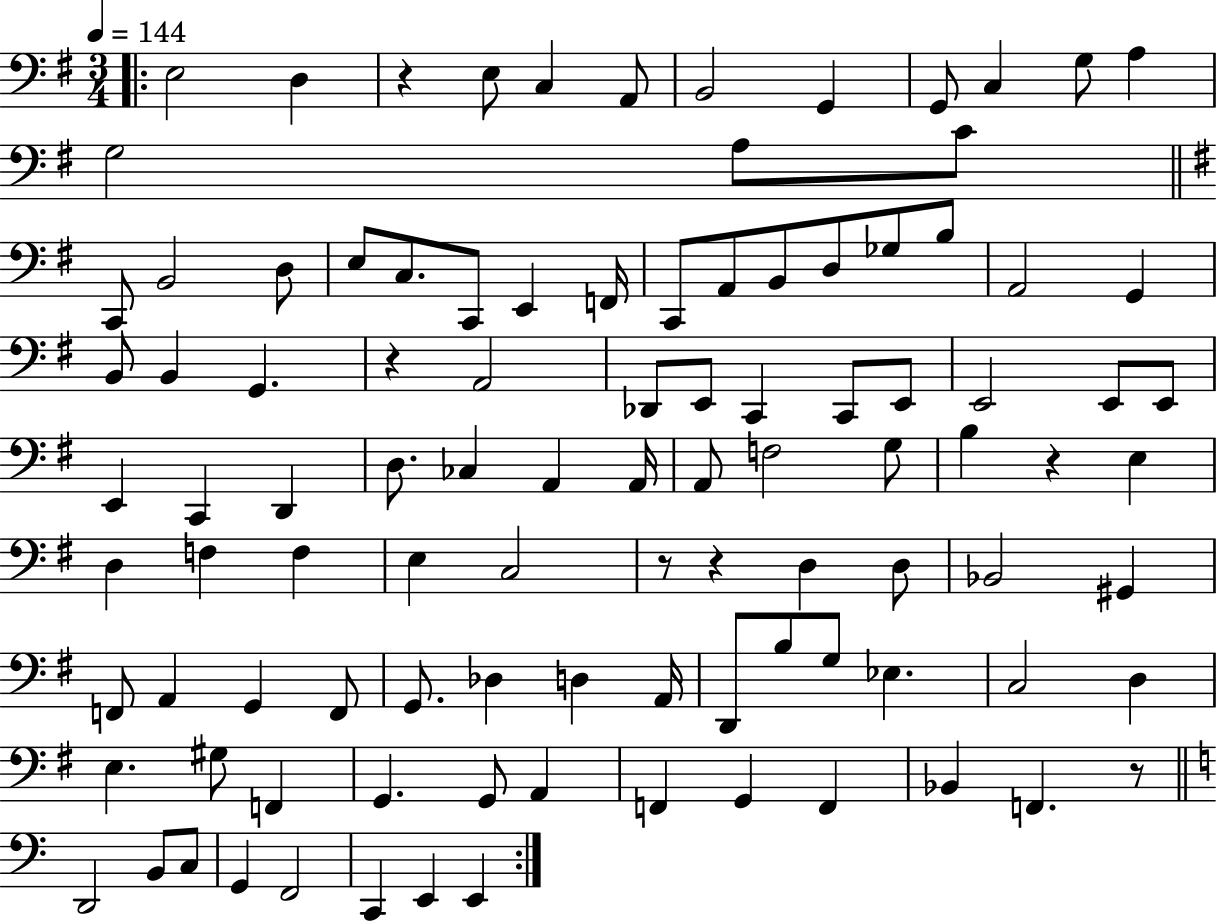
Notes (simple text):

E3/h D3/q R/q E3/e C3/q A2/e B2/h G2/q G2/e C3/q G3/e A3/q G3/h A3/e C4/e C2/e B2/h D3/e E3/e C3/e. C2/e E2/q F2/s C2/e A2/e B2/e D3/e Gb3/e B3/e A2/h G2/q B2/e B2/q G2/q. R/q A2/h Db2/e E2/e C2/q C2/e E2/e E2/h E2/e E2/e E2/q C2/q D2/q D3/e. Cb3/q A2/q A2/s A2/e F3/h G3/e B3/q R/q E3/q D3/q F3/q F3/q E3/q C3/h R/e R/q D3/q D3/e Bb2/h G#2/q F2/e A2/q G2/q F2/e G2/e. Db3/q D3/q A2/s D2/e B3/e G3/e Eb3/q. C3/h D3/q E3/q. G#3/e F2/q G2/q. G2/e A2/q F2/q G2/q F2/q Bb2/q F2/q. R/e D2/h B2/e C3/e G2/q F2/h C2/q E2/q E2/q